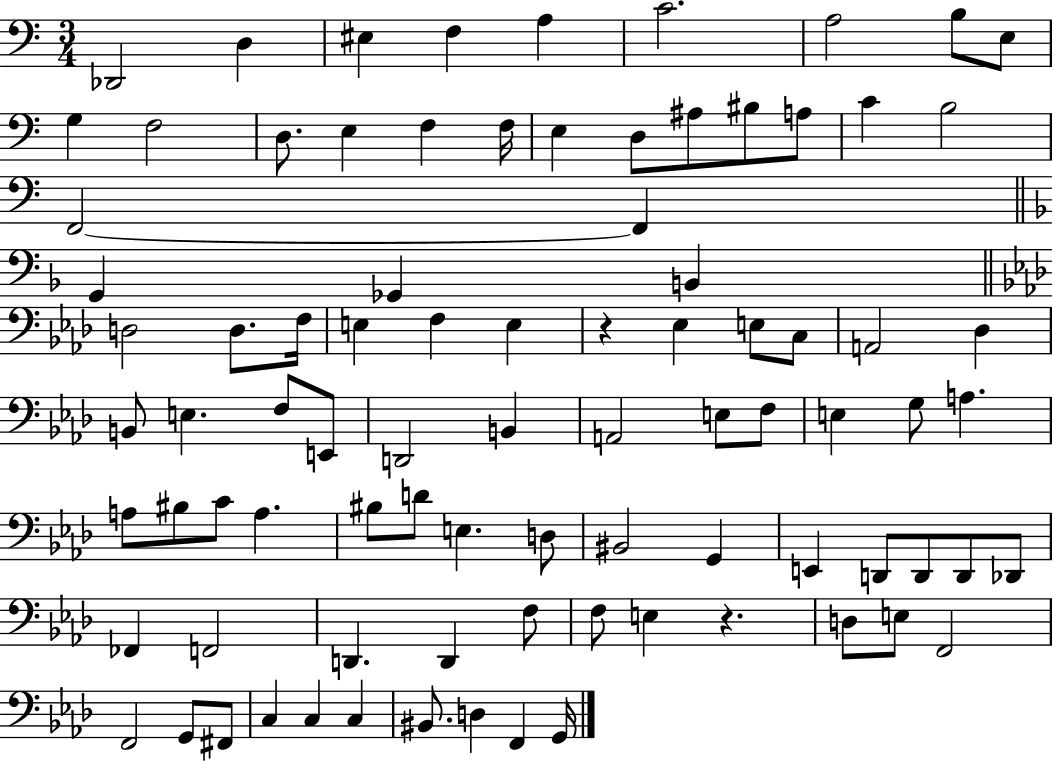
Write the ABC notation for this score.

X:1
T:
M:3/4
L:1/8
K:C clef=bass
_D,,4 =D,2 | ^E,2 F,2 A,2 | C6 | A,4 B, E, |
G,2 F,4 | D,3/2 E,2 F,2 F,/2 | E,2 D, ^A, ^B, =A, | C2 B,4 |
F,,4- F,,2 ||
K:Dm clef=bass
G,,2 _G,,2 =B,,2 ||
K:Ab clef=bass
=D,4 =D,3/2 F,/2 | =E,2 F,2 =E,2 | z2 E,2 =E, C, | =A,,4 D,2 |
=B,, =E,3 F, =E,, | =D,,4 =B,,2 | =A,,4 =E, F, | =E,2 G, =A,3 |
=A, ^B, C =A,3 | ^B, =D =E,3 =D, | ^B,,4 G,,2 | =E,,2 =D,, =D,, =D,, _D,, |
_F,,2 =F,,4 | =D,,3 =D,,2 F, | F, =E,2 z3 | =D, =E, F,,4 |
F,,4 G,, ^F,, | C,2 C,2 C,2 | ^B,,3/2 =D,2 F,,2 G,,/2 |]